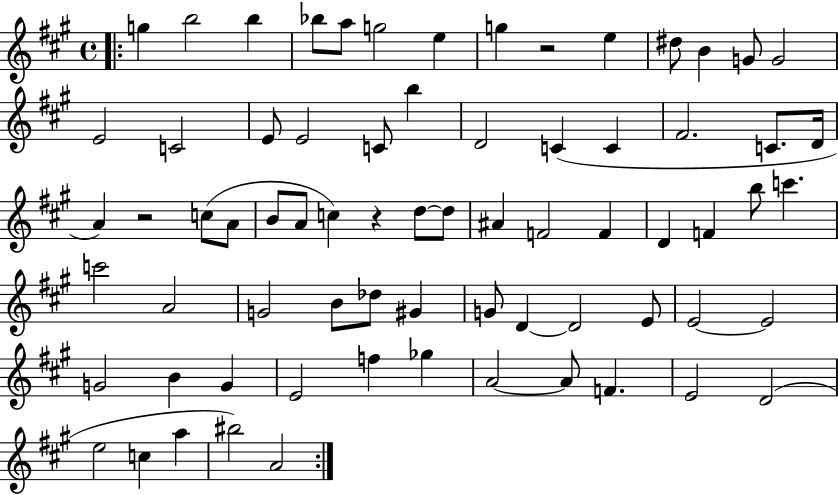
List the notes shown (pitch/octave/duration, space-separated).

G5/q B5/h B5/q Bb5/e A5/e G5/h E5/q G5/q R/h E5/q D#5/e B4/q G4/e G4/h E4/h C4/h E4/e E4/h C4/e B5/q D4/h C4/q C4/q F#4/h. C4/e. D4/s A4/q R/h C5/e A4/e B4/e A4/e C5/q R/q D5/e D5/e A#4/q F4/h F4/q D4/q F4/q B5/e C6/q. C6/h A4/h G4/h B4/e Db5/e G#4/q G4/e D4/q D4/h E4/e E4/h E4/h G4/h B4/q G4/q E4/h F5/q Gb5/q A4/h A4/e F4/q. E4/h D4/h E5/h C5/q A5/q B#5/h A4/h